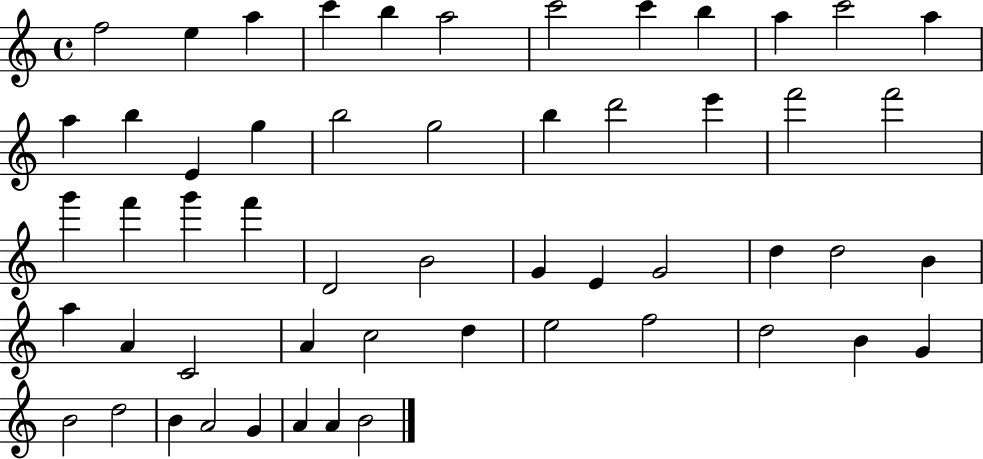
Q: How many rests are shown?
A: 0